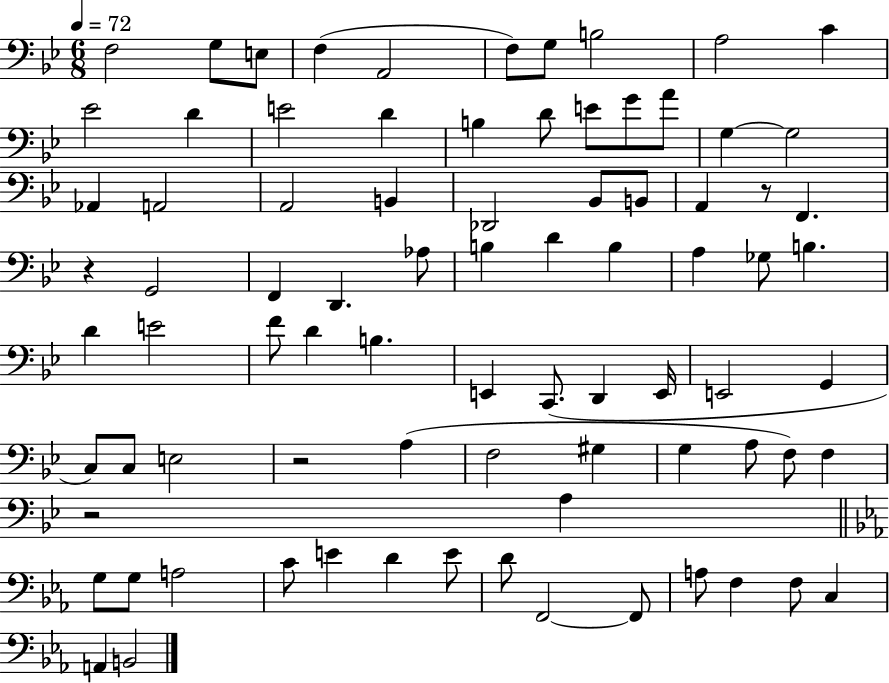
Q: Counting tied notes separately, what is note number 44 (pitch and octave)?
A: D4